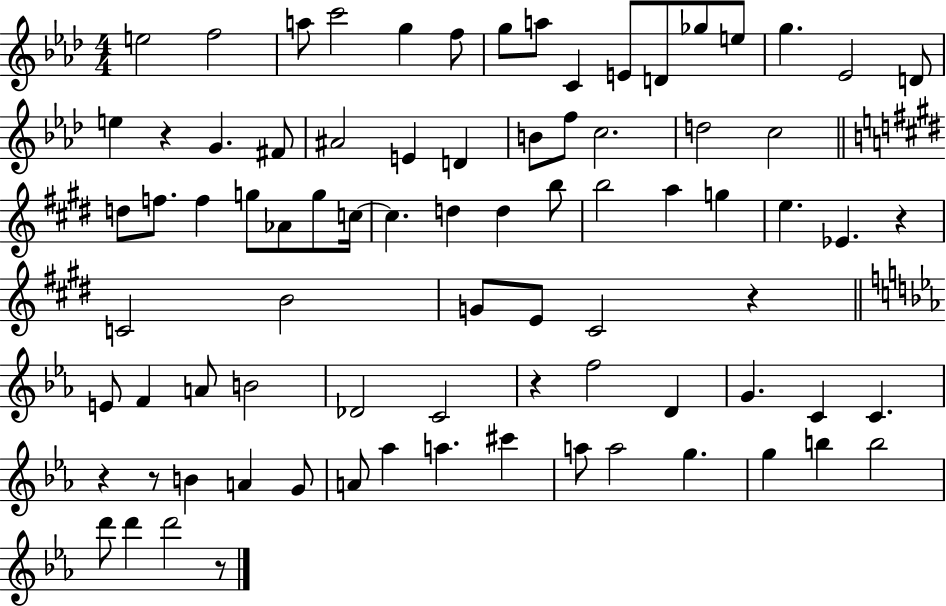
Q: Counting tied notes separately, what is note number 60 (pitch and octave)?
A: B4